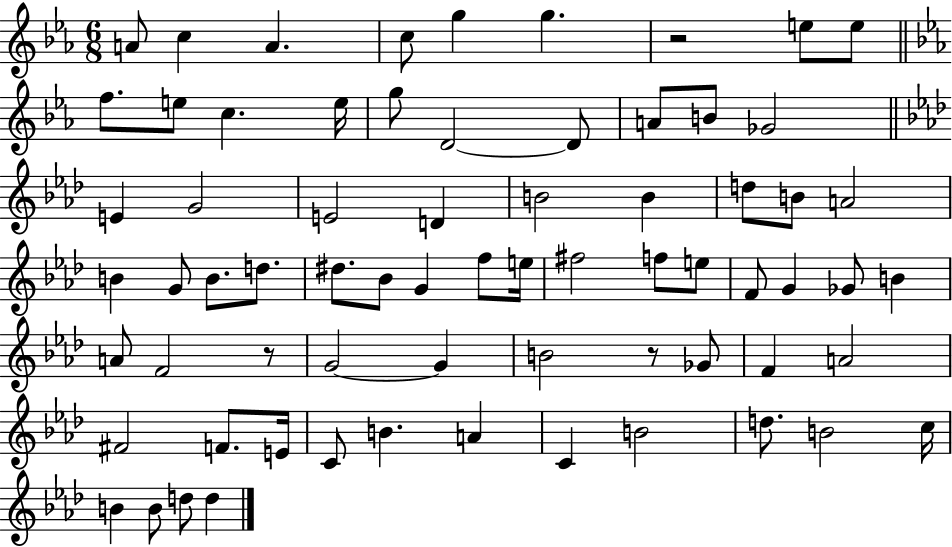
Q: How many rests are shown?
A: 3